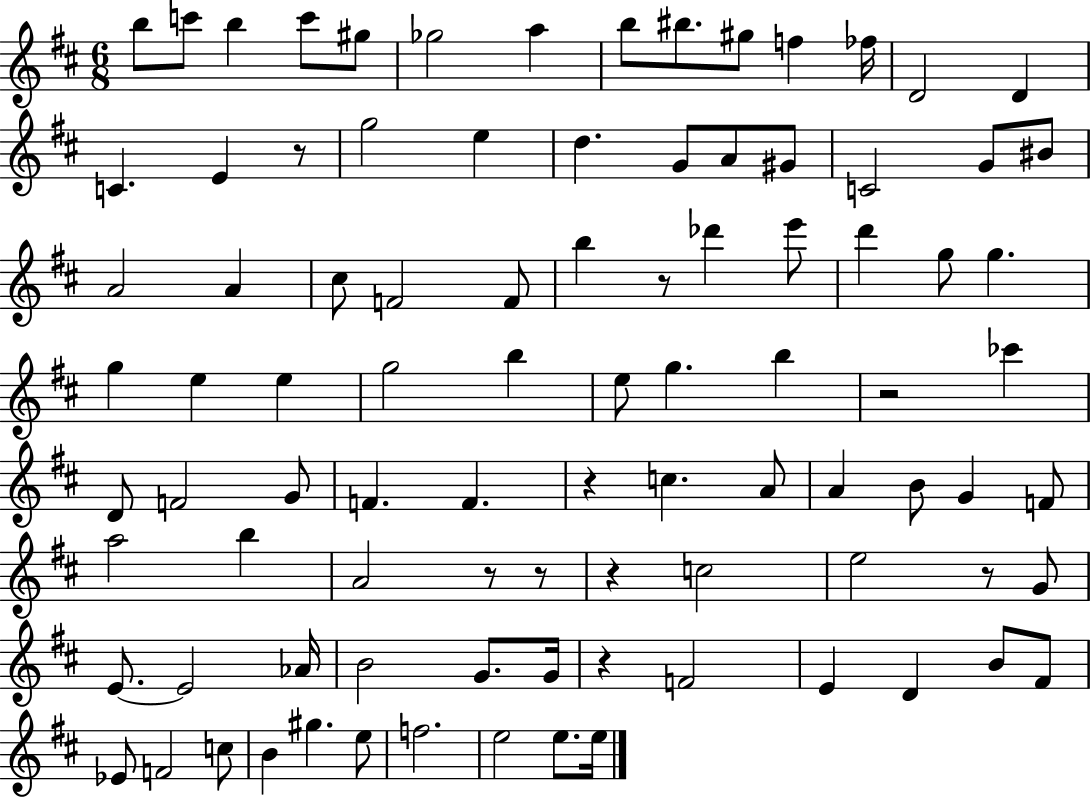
{
  \clef treble
  \numericTimeSignature
  \time 6/8
  \key d \major
  b''8 c'''8 b''4 c'''8 gis''8 | ges''2 a''4 | b''8 bis''8. gis''8 f''4 fes''16 | d'2 d'4 | \break c'4. e'4 r8 | g''2 e''4 | d''4. g'8 a'8 gis'8 | c'2 g'8 bis'8 | \break a'2 a'4 | cis''8 f'2 f'8 | b''4 r8 des'''4 e'''8 | d'''4 g''8 g''4. | \break g''4 e''4 e''4 | g''2 b''4 | e''8 g''4. b''4 | r2 ces'''4 | \break d'8 f'2 g'8 | f'4. f'4. | r4 c''4. a'8 | a'4 b'8 g'4 f'8 | \break a''2 b''4 | a'2 r8 r8 | r4 c''2 | e''2 r8 g'8 | \break e'8.~ e'2 aes'16 | b'2 g'8. g'16 | r4 f'2 | e'4 d'4 b'8 fis'8 | \break ees'8 f'2 c''8 | b'4 gis''4. e''8 | f''2. | e''2 e''8. e''16 | \break \bar "|."
}